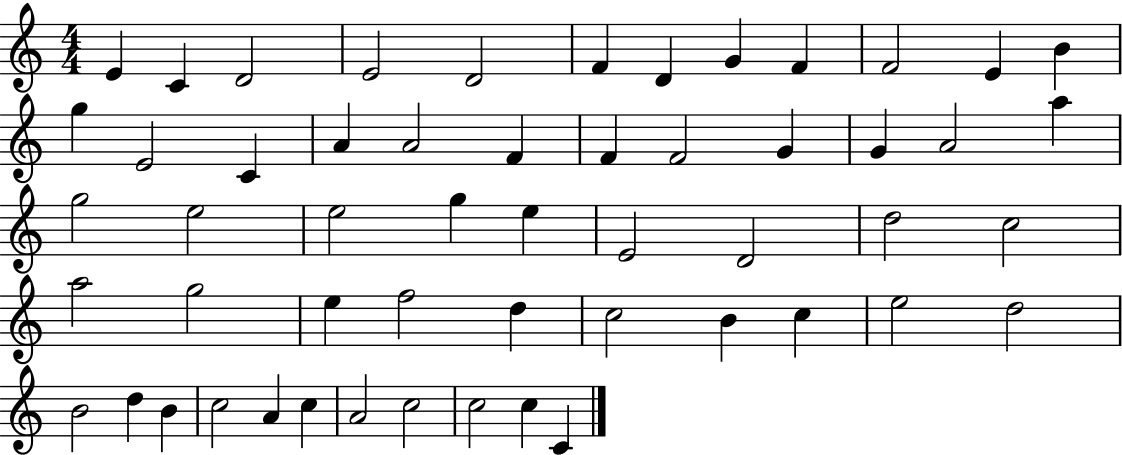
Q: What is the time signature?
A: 4/4